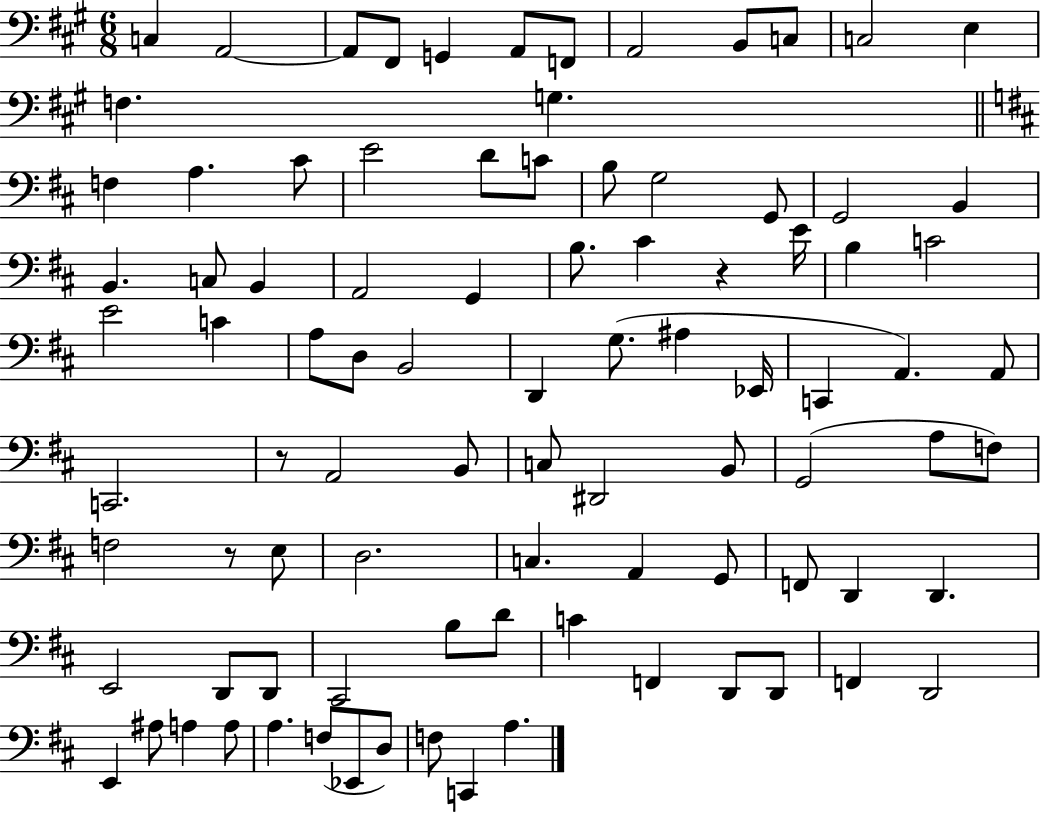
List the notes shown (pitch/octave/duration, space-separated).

C3/q A2/h A2/e F#2/e G2/q A2/e F2/e A2/h B2/e C3/e C3/h E3/q F3/q. G3/q. F3/q A3/q. C#4/e E4/h D4/e C4/e B3/e G3/h G2/e G2/h B2/q B2/q. C3/e B2/q A2/h G2/q B3/e. C#4/q R/q E4/s B3/q C4/h E4/h C4/q A3/e D3/e B2/h D2/q G3/e. A#3/q Eb2/s C2/q A2/q. A2/e C2/h. R/e A2/h B2/e C3/e D#2/h B2/e G2/h A3/e F3/e F3/h R/e E3/e D3/h. C3/q. A2/q G2/e F2/e D2/q D2/q. E2/h D2/e D2/e C#2/h B3/e D4/e C4/q F2/q D2/e D2/e F2/q D2/h E2/q A#3/e A3/q A3/e A3/q. F3/e Eb2/e D3/e F3/e C2/q A3/q.